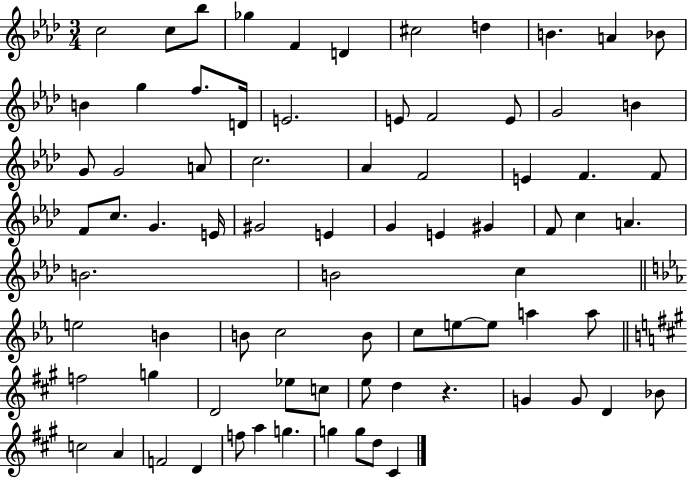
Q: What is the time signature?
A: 3/4